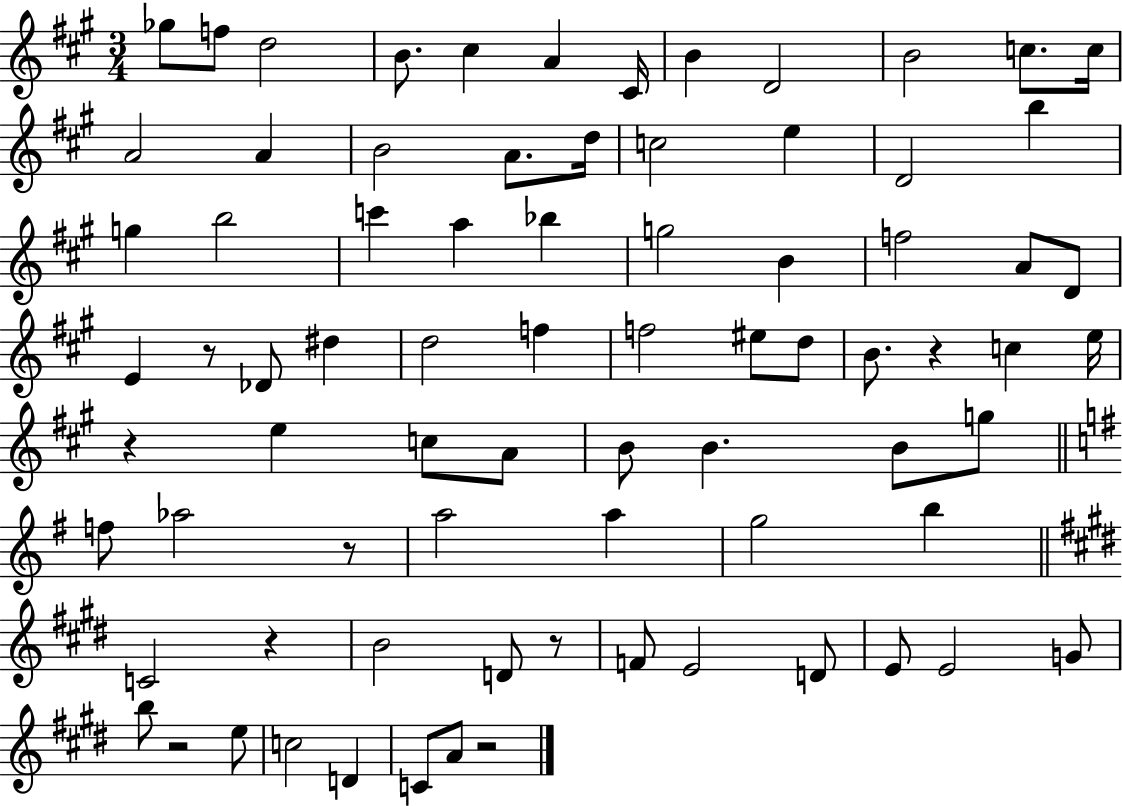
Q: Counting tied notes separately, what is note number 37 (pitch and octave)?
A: F5